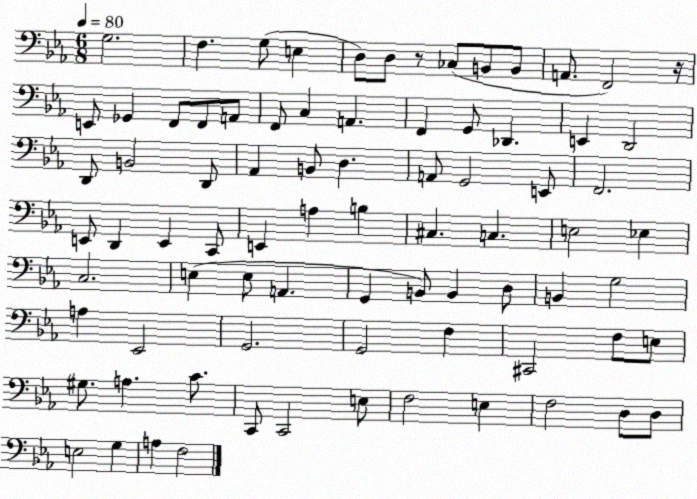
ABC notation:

X:1
T:
M:6/8
L:1/8
Q:1/4=80
K:Eb clef=bass
G,6 | F,3 (G, =E,2 | D,) D, z (_C, =B,, =B,, | =A,,3/2 F,,4) z/2 |
=E,, _G,,2 F,, F,, =A,, | F,, C,2 =A,,3 | F,,2 G,, _D,,3 | =E,,2 D,,4 |
D,, =B,,4 D,, | A,,2 =B,, D,3 | =A,, G,,4 =E,, | F,,6 |
=E,, D,,2 =E,,2 C,, | =E,,2 =A,2 =B,2 | ^C,3 =C,3 | =E,4 _E,2 |
C,6 | (=E,2 =E, =A,,3 | G,,2 =B,,) =B,,2 D, | =B,,2 G,4 |
=A,2 E,,4 | G,,6 | G,,4 F,2 | ^C,,4 F, =E, |
^G,3/2 =A,3 C3/2 | C,, C,,4 =E, | F,4 =E,2 | F,4 D, D, |
=E,4 G,2 | =A,2 F,4 |]